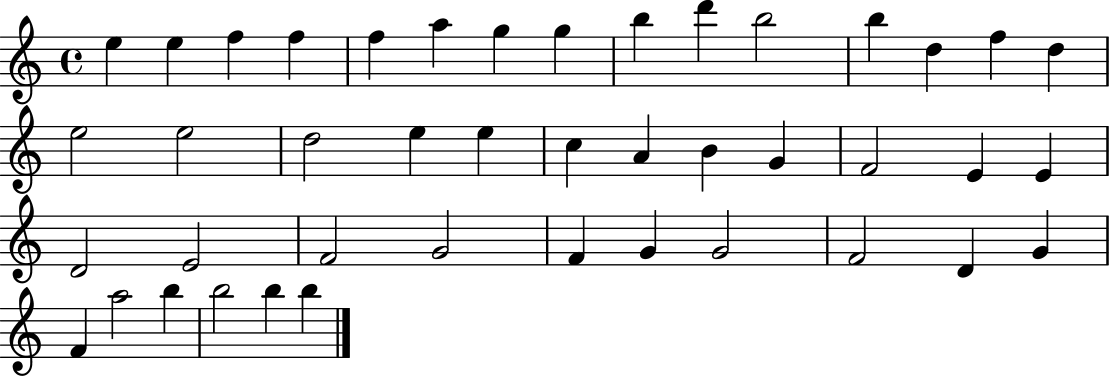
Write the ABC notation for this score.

X:1
T:
M:C
L:1/8
K:C
e2 e2 f2 f2 | f2 a2 g2 g2 | b2 d'2 b4 | b2 d2 f2 d2 |
e4 e4 | d4 e2 e2 | c2 A2 B2 G2 | F4 E2 E2 |
D4 E4 | F4 G4 | F2 G2 G4 | F4 D2 G2 |
F2 a4 b2 | b4 b2 b2 |]